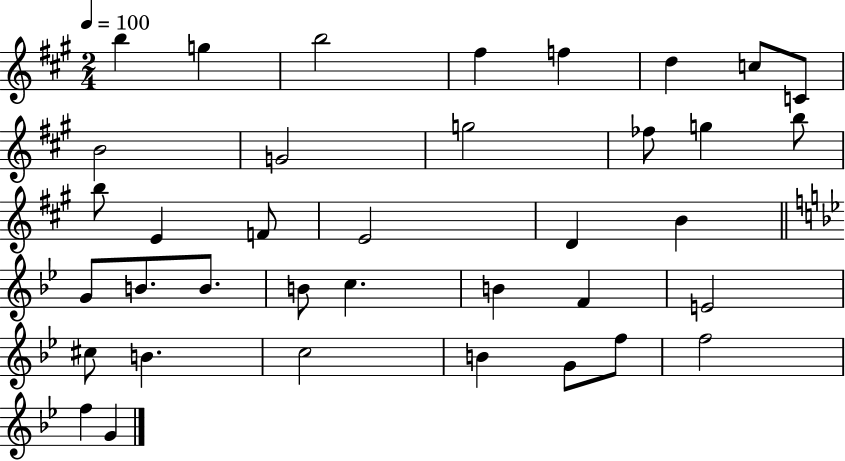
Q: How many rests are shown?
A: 0